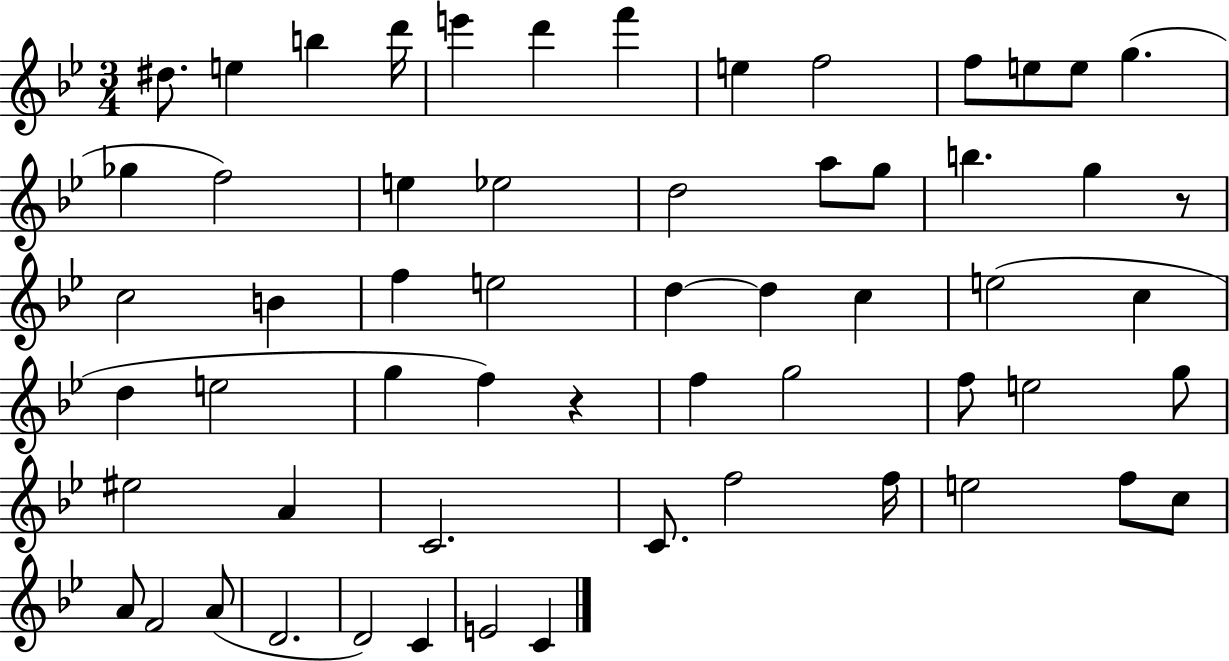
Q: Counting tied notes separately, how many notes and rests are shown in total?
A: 59